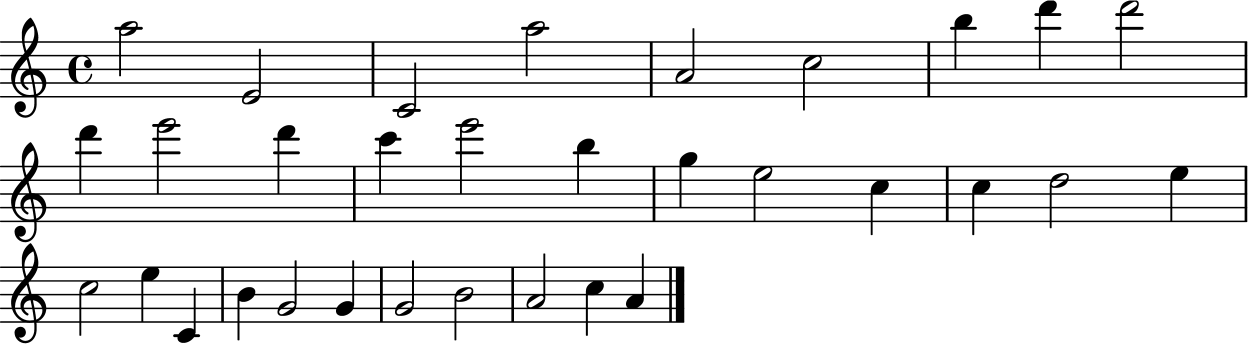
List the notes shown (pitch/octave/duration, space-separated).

A5/h E4/h C4/h A5/h A4/h C5/h B5/q D6/q D6/h D6/q E6/h D6/q C6/q E6/h B5/q G5/q E5/h C5/q C5/q D5/h E5/q C5/h E5/q C4/q B4/q G4/h G4/q G4/h B4/h A4/h C5/q A4/q